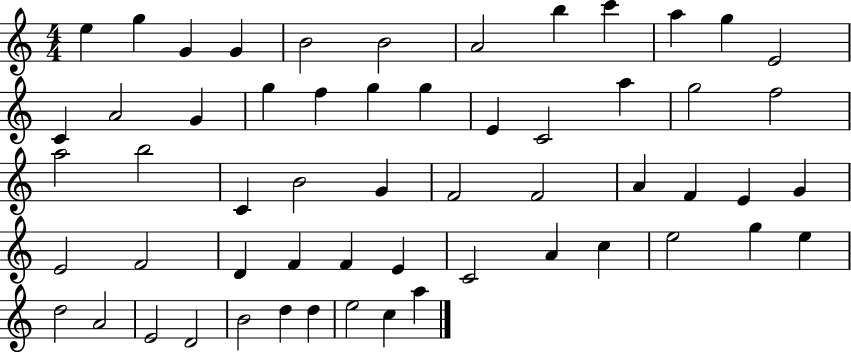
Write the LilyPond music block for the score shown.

{
  \clef treble
  \numericTimeSignature
  \time 4/4
  \key c \major
  e''4 g''4 g'4 g'4 | b'2 b'2 | a'2 b''4 c'''4 | a''4 g''4 e'2 | \break c'4 a'2 g'4 | g''4 f''4 g''4 g''4 | e'4 c'2 a''4 | g''2 f''2 | \break a''2 b''2 | c'4 b'2 g'4 | f'2 f'2 | a'4 f'4 e'4 g'4 | \break e'2 f'2 | d'4 f'4 f'4 e'4 | c'2 a'4 c''4 | e''2 g''4 e''4 | \break d''2 a'2 | e'2 d'2 | b'2 d''4 d''4 | e''2 c''4 a''4 | \break \bar "|."
}